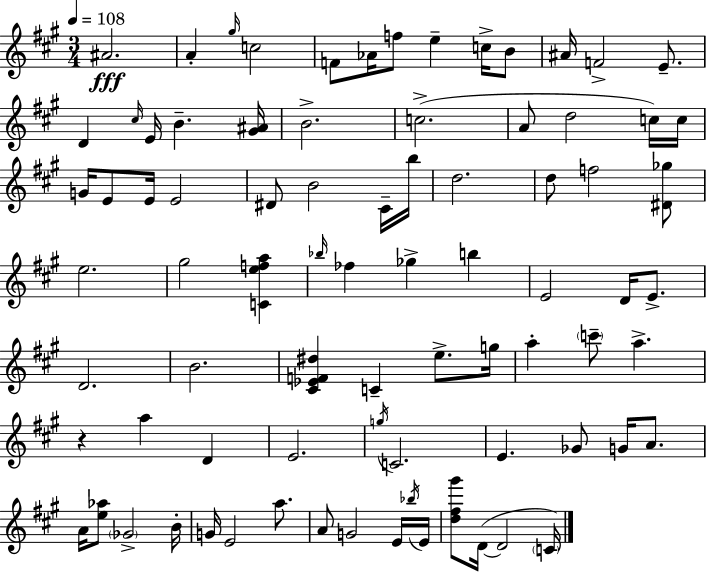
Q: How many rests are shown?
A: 1